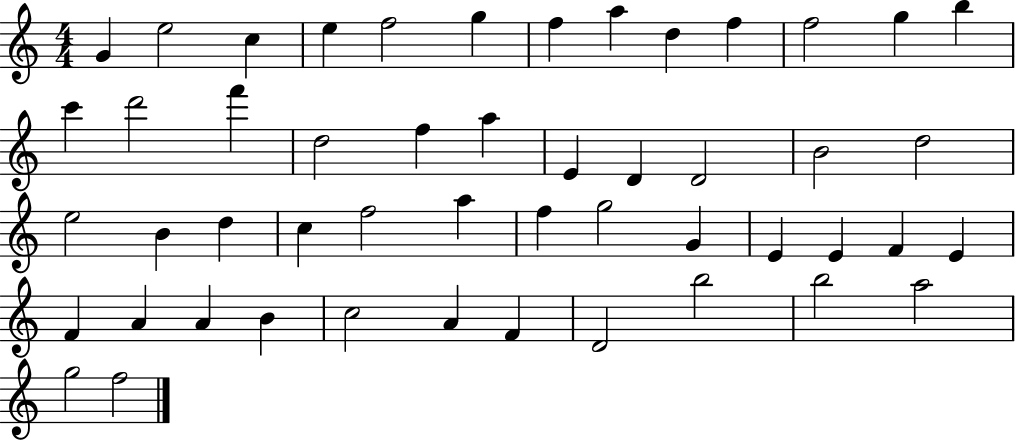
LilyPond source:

{
  \clef treble
  \numericTimeSignature
  \time 4/4
  \key c \major
  g'4 e''2 c''4 | e''4 f''2 g''4 | f''4 a''4 d''4 f''4 | f''2 g''4 b''4 | \break c'''4 d'''2 f'''4 | d''2 f''4 a''4 | e'4 d'4 d'2 | b'2 d''2 | \break e''2 b'4 d''4 | c''4 f''2 a''4 | f''4 g''2 g'4 | e'4 e'4 f'4 e'4 | \break f'4 a'4 a'4 b'4 | c''2 a'4 f'4 | d'2 b''2 | b''2 a''2 | \break g''2 f''2 | \bar "|."
}